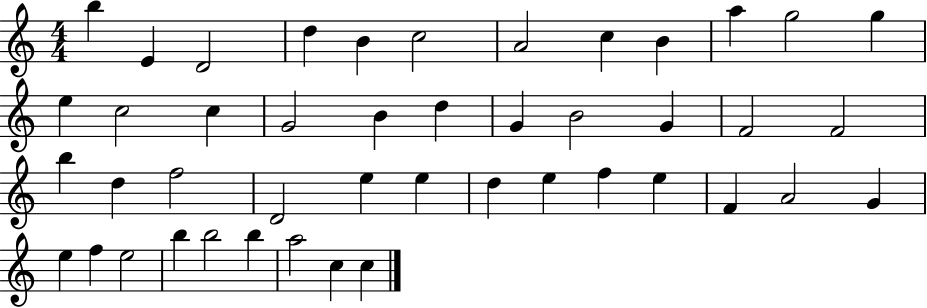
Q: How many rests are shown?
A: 0